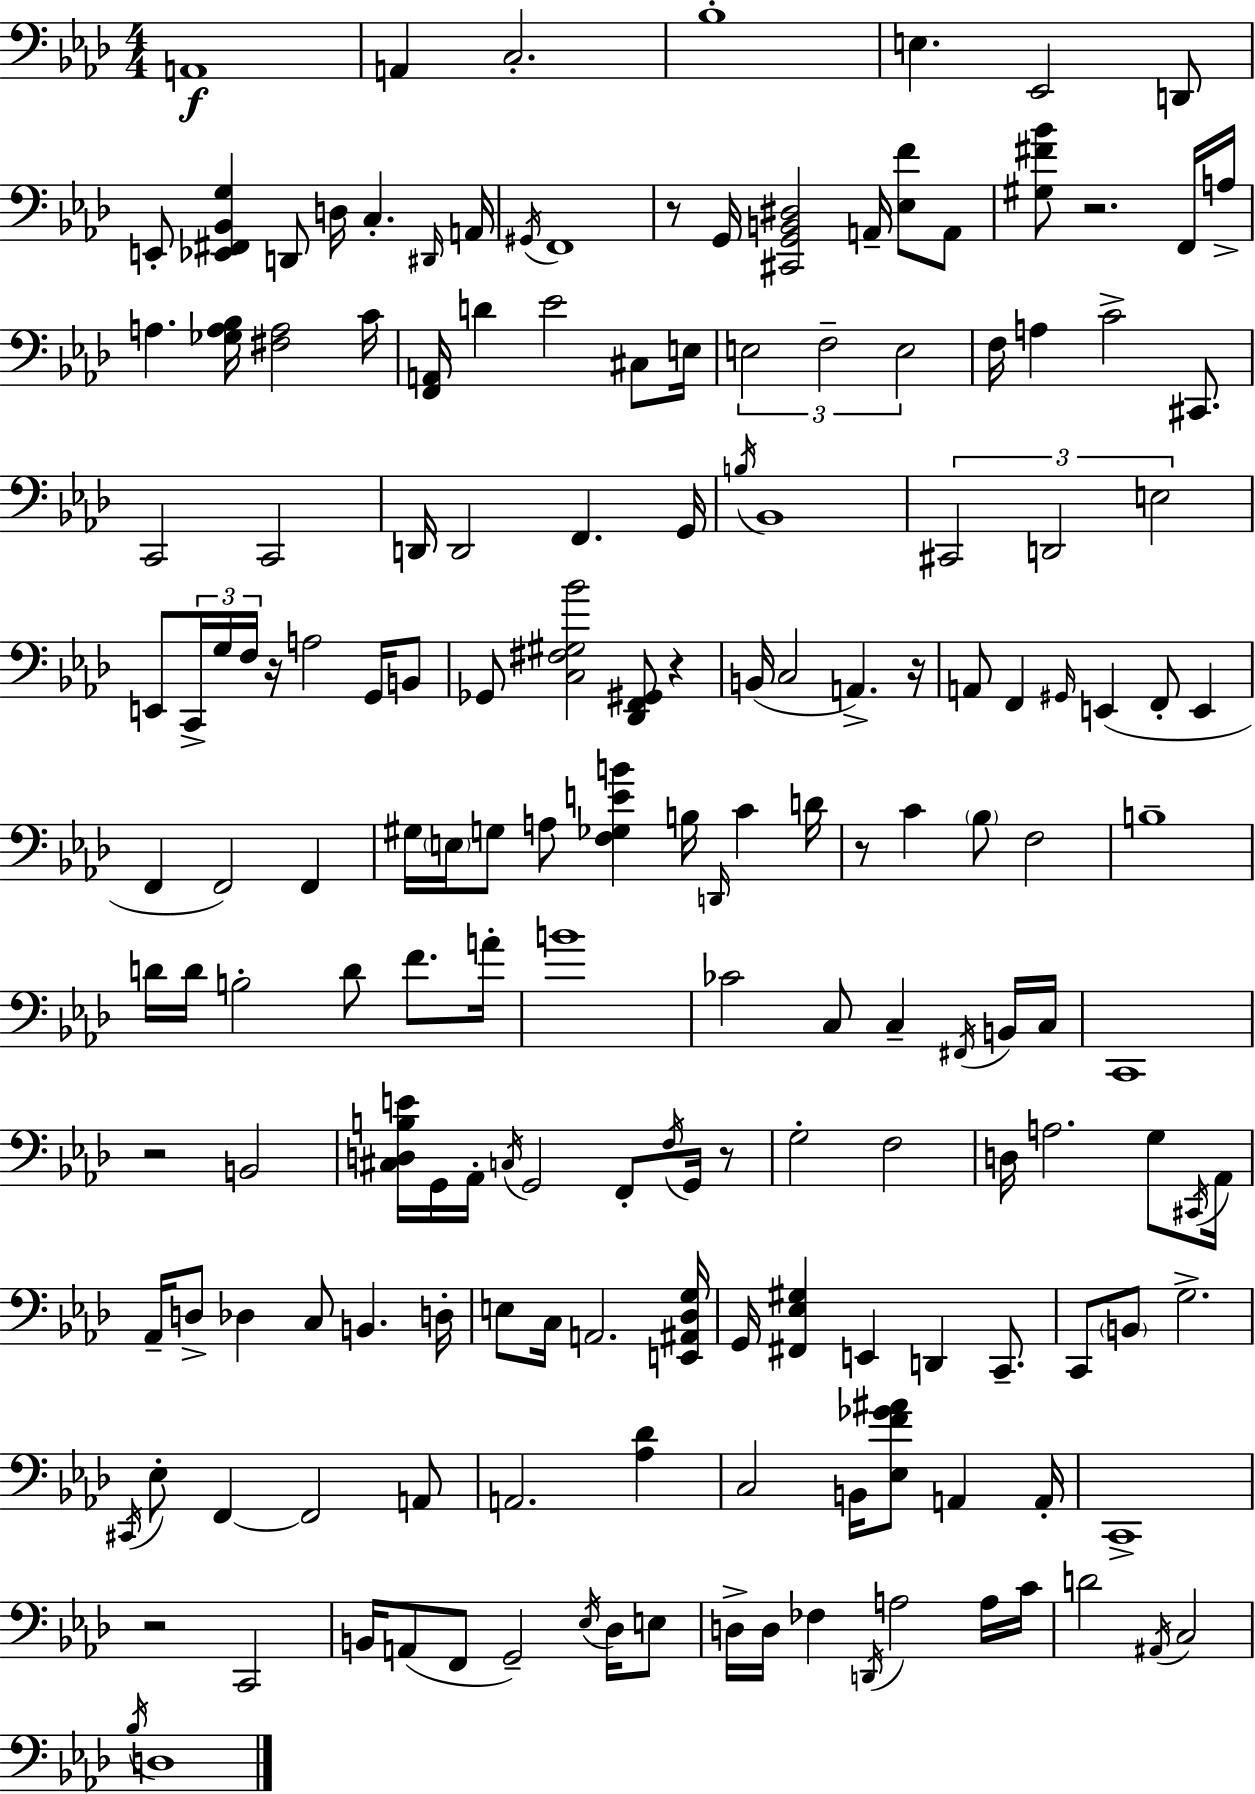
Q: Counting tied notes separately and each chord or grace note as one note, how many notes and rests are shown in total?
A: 176